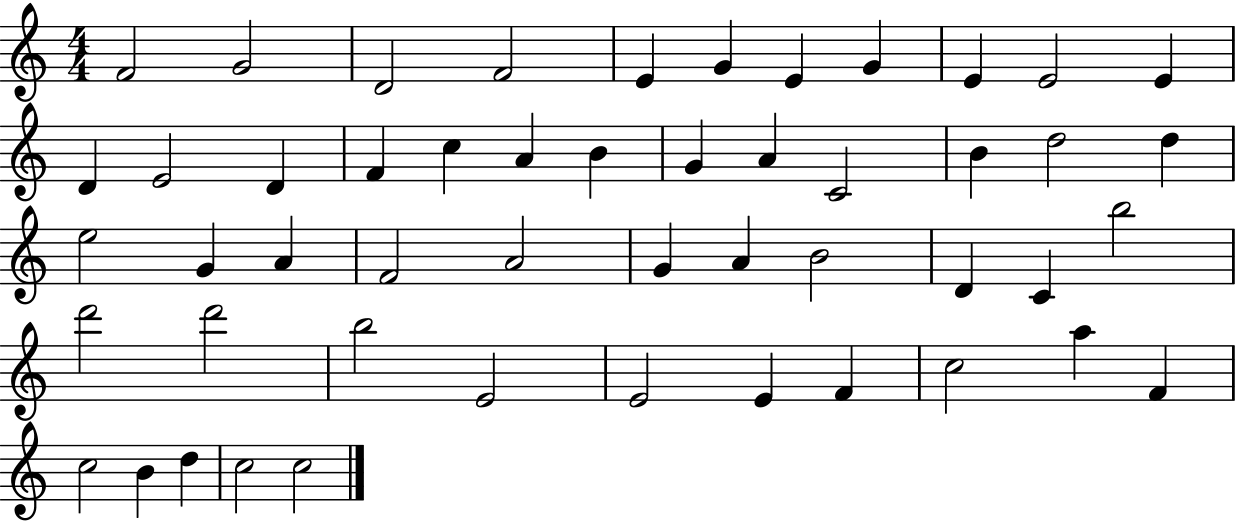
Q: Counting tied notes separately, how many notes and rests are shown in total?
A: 50